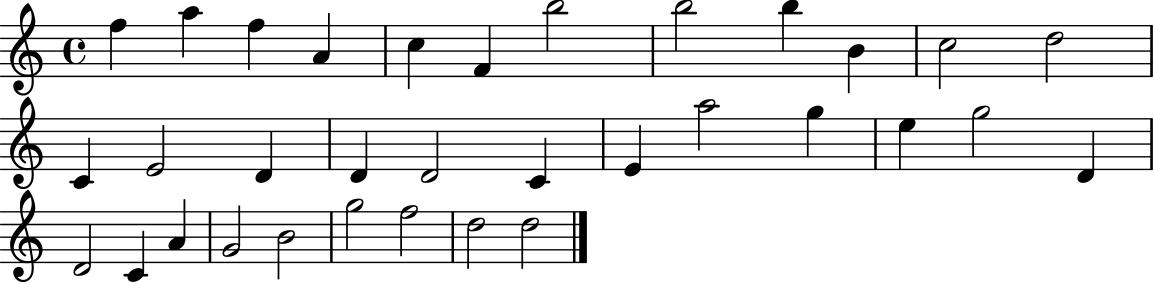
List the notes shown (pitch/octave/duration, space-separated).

F5/q A5/q F5/q A4/q C5/q F4/q B5/h B5/h B5/q B4/q C5/h D5/h C4/q E4/h D4/q D4/q D4/h C4/q E4/q A5/h G5/q E5/q G5/h D4/q D4/h C4/q A4/q G4/h B4/h G5/h F5/h D5/h D5/h